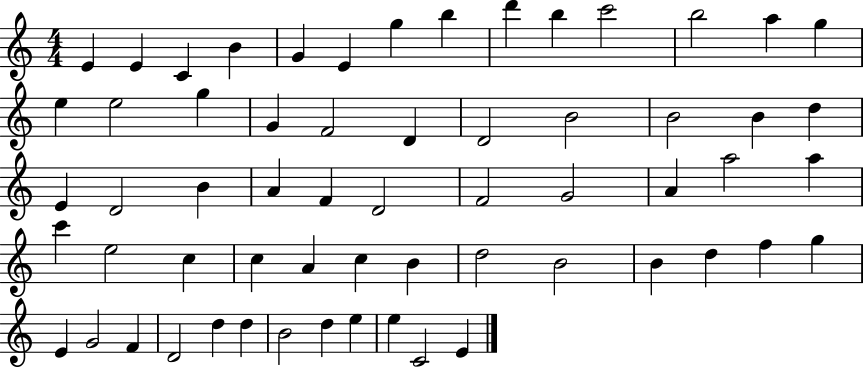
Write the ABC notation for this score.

X:1
T:
M:4/4
L:1/8
K:C
E2 E2 C2 B2 | G2 E2 g2 b2 | d'2 b2 c'4 | b4 a2 g2 |
e2 e4 g2 | G2 F4 D2 | D4 B4 | B4 B2 d2 |
E2 D4 B2 | A2 F2 D4 | F4 G4 | A2 a4 a2 |
c'2 e4 c2 | c2 A2 c2 B2 | d4 B4 | B2 d2 f2 g2 |
E2 G4 F2 | D4 d2 d2 | B4 d2 e2 | e2 C4 E2 |]